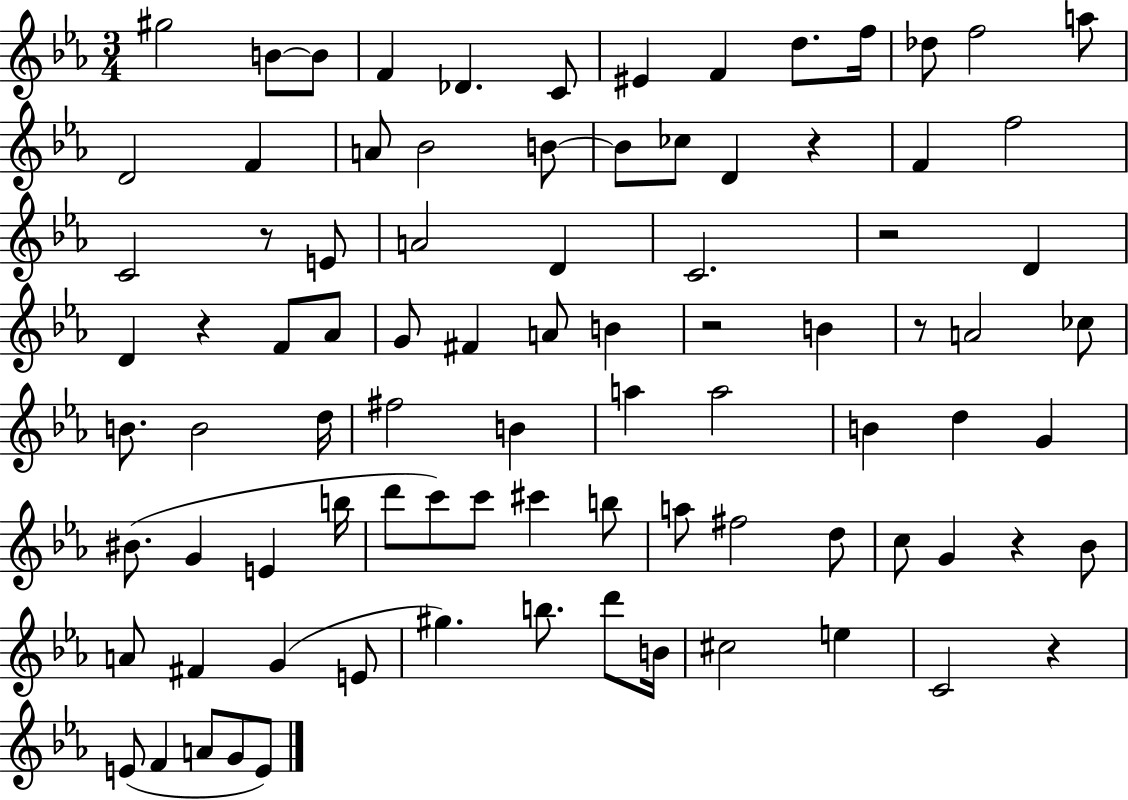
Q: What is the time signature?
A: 3/4